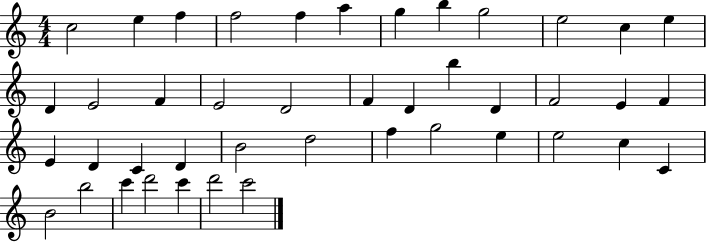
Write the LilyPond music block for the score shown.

{
  \clef treble
  \numericTimeSignature
  \time 4/4
  \key c \major
  c''2 e''4 f''4 | f''2 f''4 a''4 | g''4 b''4 g''2 | e''2 c''4 e''4 | \break d'4 e'2 f'4 | e'2 d'2 | f'4 d'4 b''4 d'4 | f'2 e'4 f'4 | \break e'4 d'4 c'4 d'4 | b'2 d''2 | f''4 g''2 e''4 | e''2 c''4 c'4 | \break b'2 b''2 | c'''4 d'''2 c'''4 | d'''2 c'''2 | \bar "|."
}